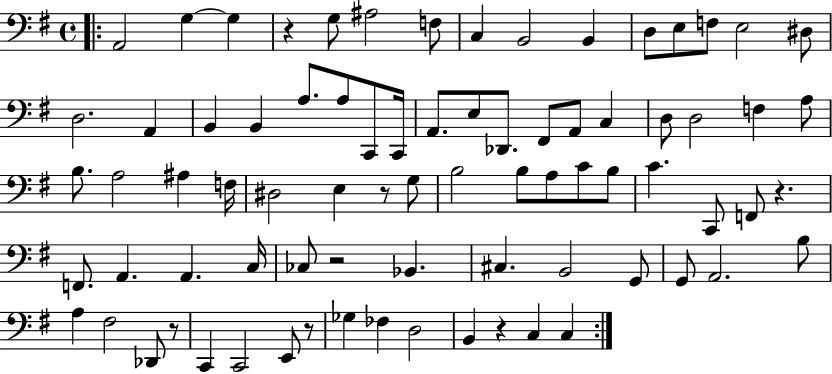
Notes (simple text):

A2/h G3/q G3/q R/q G3/e A#3/h F3/e C3/q B2/h B2/q D3/e E3/e F3/e E3/h D#3/e D3/h. A2/q B2/q B2/q A3/e. A3/e C2/e C2/s A2/e. E3/e Db2/e. F#2/e A2/e C3/q D3/e D3/h F3/q A3/e B3/e. A3/h A#3/q F3/s D#3/h E3/q R/e G3/e B3/h B3/e A3/e C4/e B3/e C4/q. C2/e F2/e R/q. F2/e. A2/q. A2/q. C3/s Cb3/e R/h Bb2/q. C#3/q. B2/h G2/e G2/e A2/h. B3/e A3/q F#3/h Db2/e R/e C2/q C2/h E2/e R/e Gb3/q Fb3/q D3/h B2/q R/q C3/q C3/q